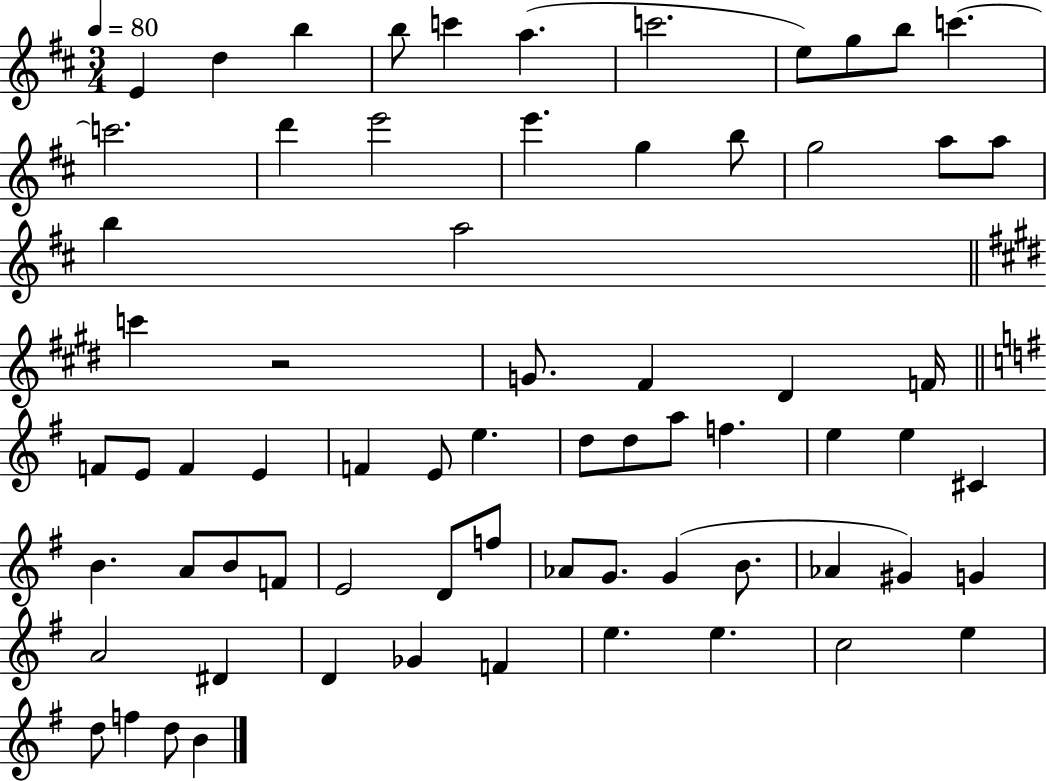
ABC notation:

X:1
T:
M:3/4
L:1/8
Q:1/4=80
K:D
E2 d2 b2 | b =c'2 (a3 | =c'6 | e) g b =c'3- |
=c'6 | d'2 e'4 | e'3 g2 b | g4 a a |
b2 a4 ||
K:E
=c'2 z4 | =G3/2 F2 D2 =F/2 ||
K:Em
=F E =F2 E2 | =F2 E e3 | d d a =f3 | e2 e2 ^C2 |
B3 A B =F | E4 D =f | _A G3/2 (G2 B3/2 | _A2 ^G2) =G2 |
A4 ^D2 | D2 _G2 =F2 | e3 e3 | c4 e2 |
d =f2 d B2 |]